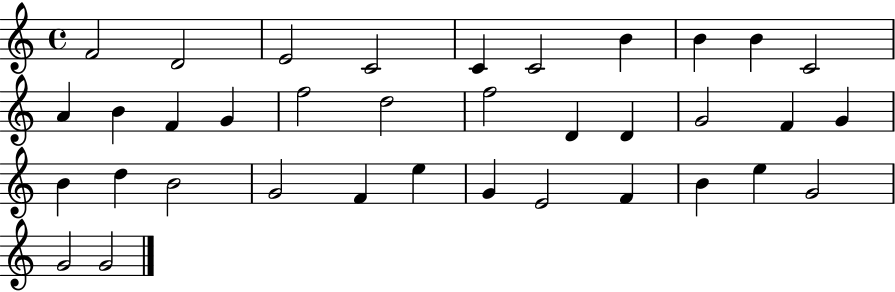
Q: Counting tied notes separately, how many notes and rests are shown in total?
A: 36